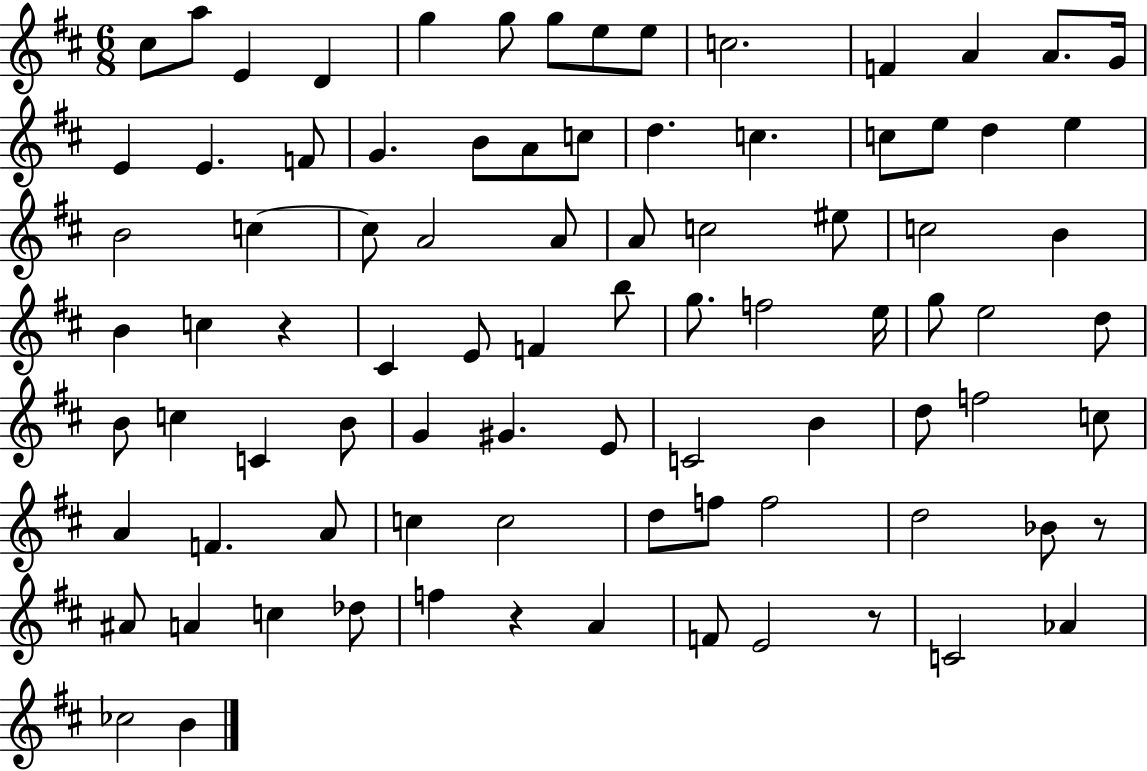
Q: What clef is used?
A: treble